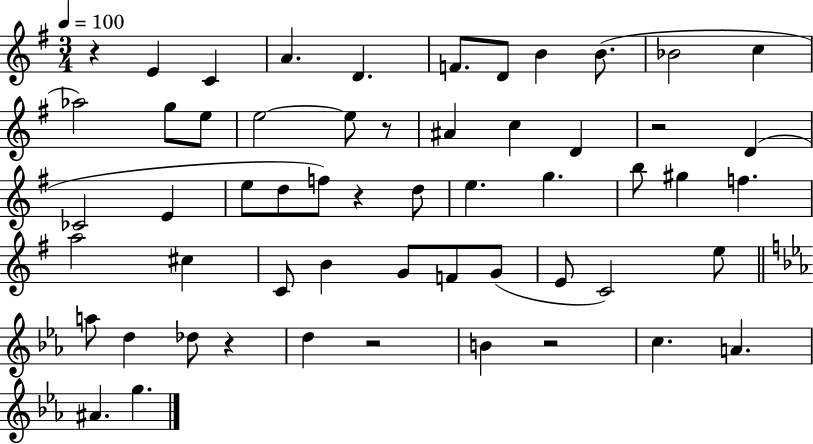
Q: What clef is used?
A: treble